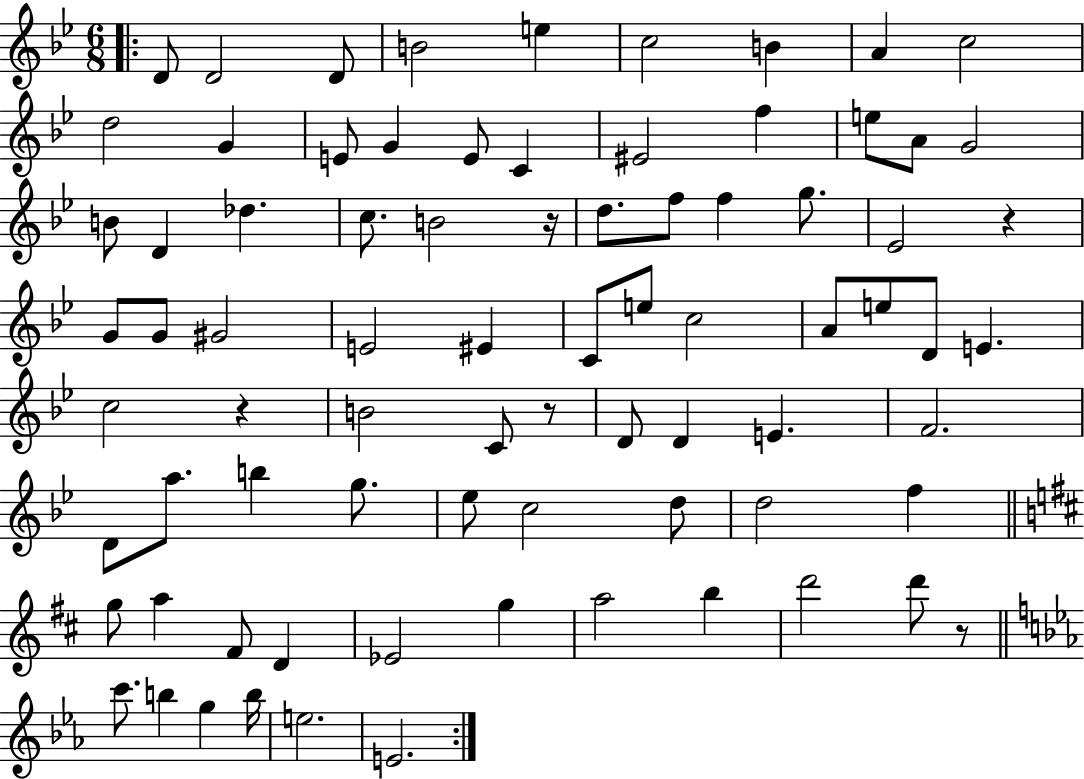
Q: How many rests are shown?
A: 5